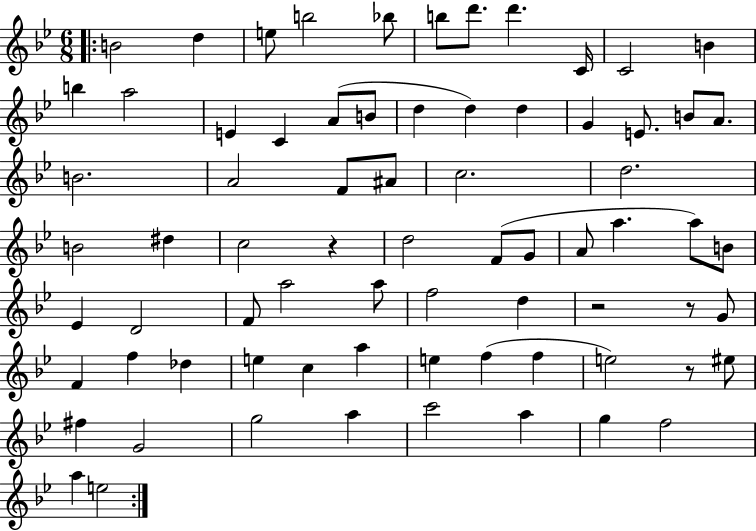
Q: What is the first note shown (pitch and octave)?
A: B4